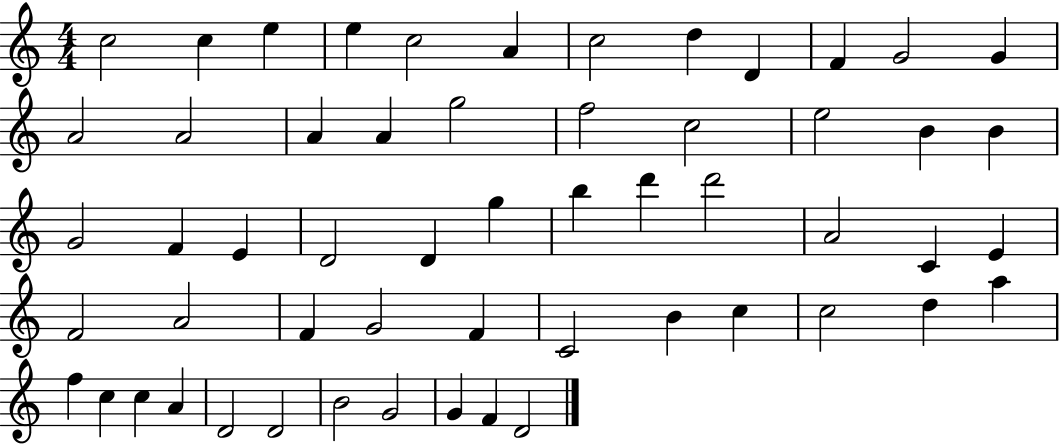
X:1
T:
M:4/4
L:1/8
K:C
c4 c2 e2 | e2 c4 A2 | c4 d2 D2 | F2 G4 G2 |
A4 A4 | A2 A2 g4 | f4 c4 | e4 B2 B2 |
G4 F2 E2 | D4 D2 g2 | b2 d'2 d'4 | A4 C2 E2 |
F4 A4 | F2 G4 F2 | C4 B2 c2 | c4 d2 a2 |
f2 c2 c2 A2 | D4 D4 | B4 G4 | G2 F2 D4 |]